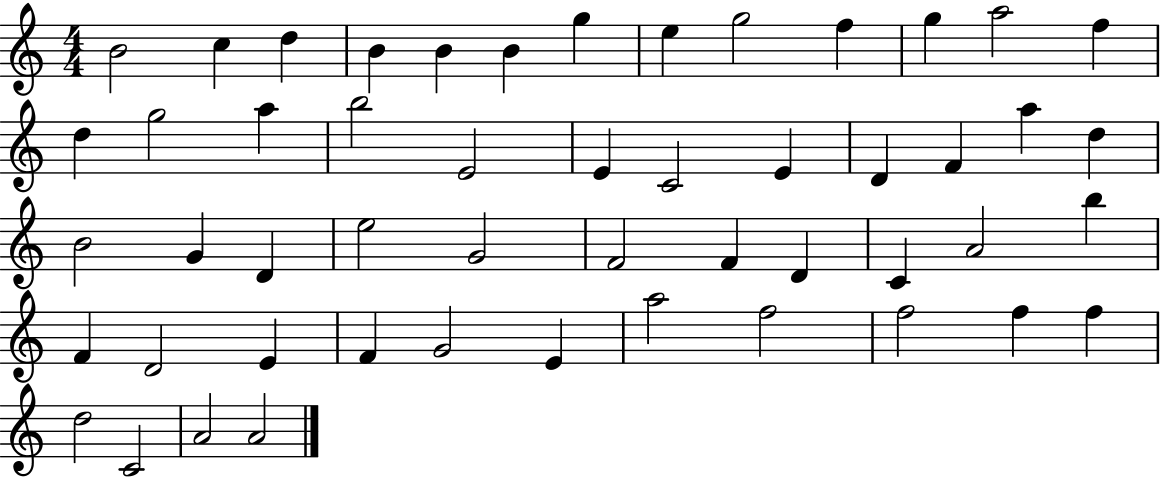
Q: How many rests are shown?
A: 0